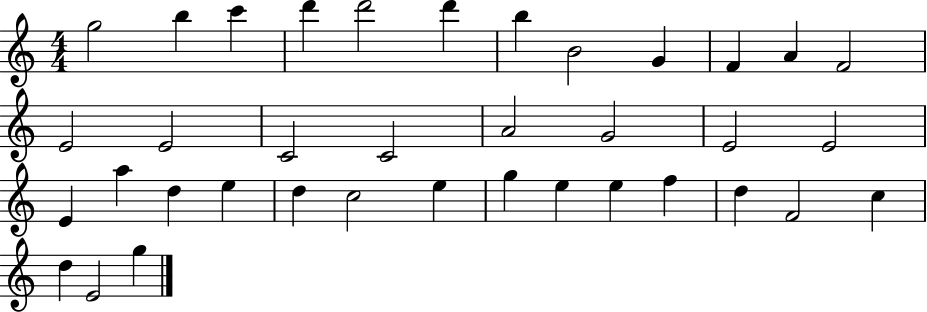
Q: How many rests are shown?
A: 0